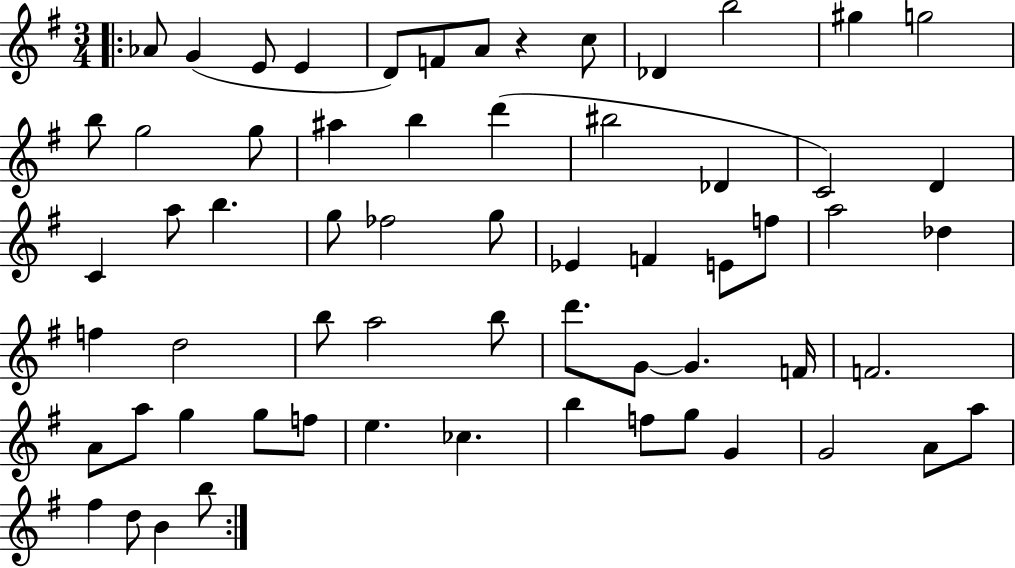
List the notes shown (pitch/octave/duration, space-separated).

Ab4/e G4/q E4/e E4/q D4/e F4/e A4/e R/q C5/e Db4/q B5/h G#5/q G5/h B5/e G5/h G5/e A#5/q B5/q D6/q B#5/h Db4/q C4/h D4/q C4/q A5/e B5/q. G5/e Fb5/h G5/e Eb4/q F4/q E4/e F5/e A5/h Db5/q F5/q D5/h B5/e A5/h B5/e D6/e. G4/e G4/q. F4/s F4/h. A4/e A5/e G5/q G5/e F5/e E5/q. Cb5/q. B5/q F5/e G5/e G4/q G4/h A4/e A5/e F#5/q D5/e B4/q B5/e